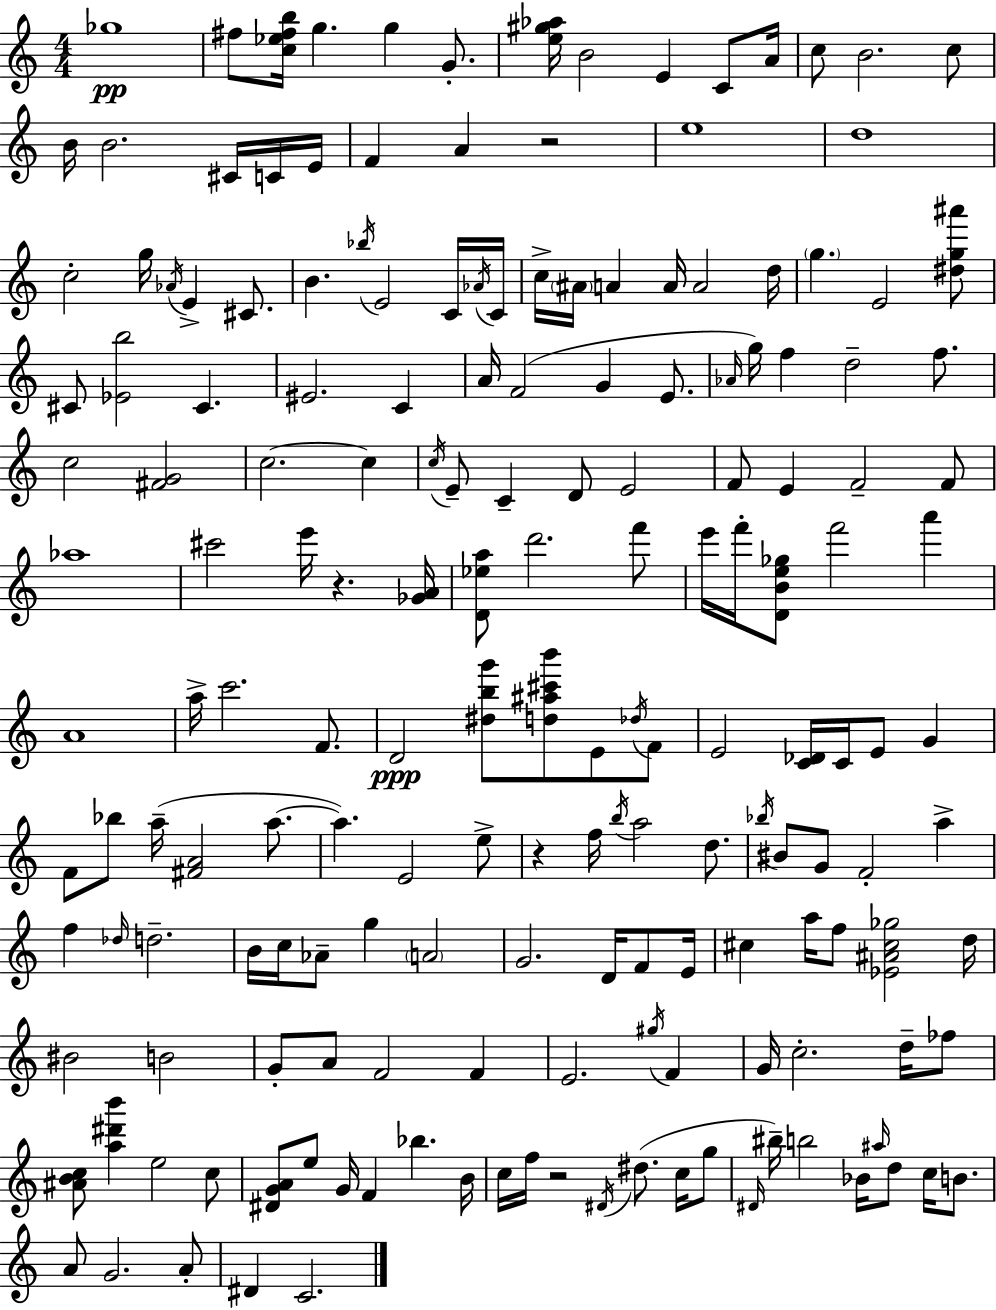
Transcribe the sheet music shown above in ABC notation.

X:1
T:
M:4/4
L:1/8
K:Am
!pp!_g8 | ^f [c_e^fb]/2 g3 g2 .G3/2 | [e^g_a]/2 B4 E2 C =A/2 | c B6 c |
B/2 B6 ^C/2 =C/2 E/2 | F2 A2 z4 | e8 | d8 |
.c4 g/2 {/_A/2} !accent!E2 ^C3/2 | B3 {/_b/2} E4 C/2 {/_A/2} C/2 | !accent!c/2 ^A/2 =A2 =A/2 =A4 d/2 | g3 E4 [^dg^a'] |
^C [_Eb]4 ^C3 | ^E6 C2 | A/2 (F4 G2 E3/2 | {_A/2} g/2) f2 !tenuto!d4 f3/2 |
c4 [^FG]4 | c6- c2 | {/c/2} !tenuto!E !tenuto!C2 D E4 | F E2 !tenuto!F4 F |
_a8 | ^c'4 e'/2 z3 [_GA]/2 | [D_ea] d'6 f' | e'/2 .f'/2 [DBe_g] f'4 a'2 |
A8 | !accent!a/2 c'6 F3/2 | !ppp!D4 [^dbg'] [=d^a^c'b'] E {/_d/2} F | E4 [C_D]/2 C/2 E G2 |
F _b (!tenuto!a/2 [^FA]4 a3/2- | a3) E4 !accent!e | z2 f/2 {/b/2} a4 d3/2 | {/_b/2} ^B G .F4 !accent!a2 |
f2 {_d/2} !tenuto!=d6 | B/2 c/2 !tenuto!_A g2 =A4 | G6 D/2 F E/2 | ^c2 a/2 f [_E^A^c_g]4 d/2 |
^B4 =B4 | .G A F4 F2 | E6 {/^g/2} F2 | G/2 .c6 !tenuto!d/2 _f |
[^ABc] [=a^d'b']2 e4 c | [^DGA] e G/2 F2 _b3 =B/2 | c/2 f/2 z4 {/^D/2} (^d3/2 c/2 g | {^D/2} !tenuto!^b/2) =b4 _B/2 {^a/2} =d c/2 =B3/2 |
A G6 .A | ^D2 C6 |]